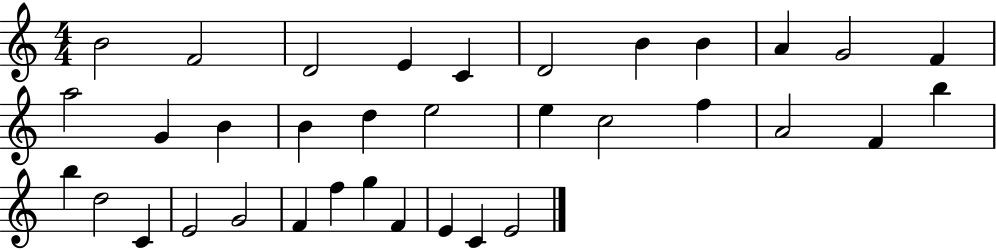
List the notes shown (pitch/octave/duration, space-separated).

B4/h F4/h D4/h E4/q C4/q D4/h B4/q B4/q A4/q G4/h F4/q A5/h G4/q B4/q B4/q D5/q E5/h E5/q C5/h F5/q A4/h F4/q B5/q B5/q D5/h C4/q E4/h G4/h F4/q F5/q G5/q F4/q E4/q C4/q E4/h